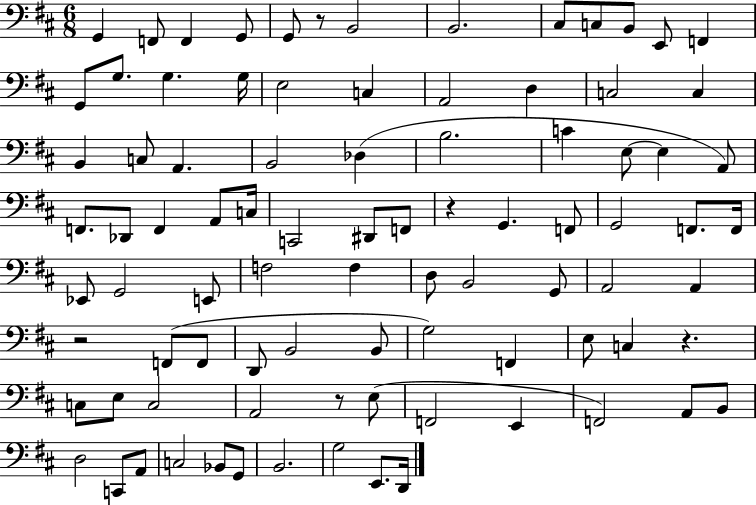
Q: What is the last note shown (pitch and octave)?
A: D2